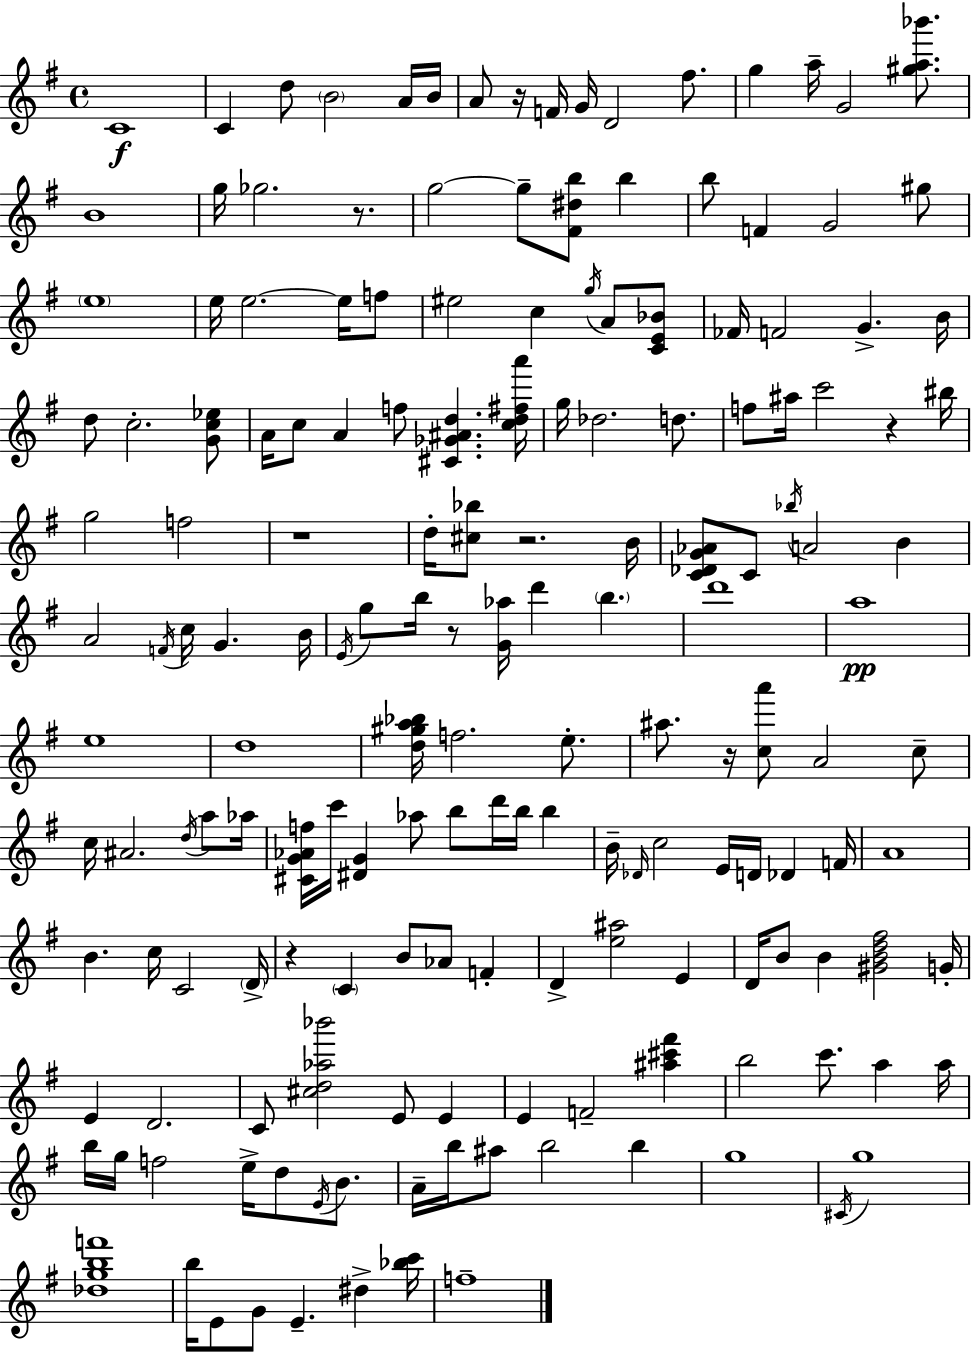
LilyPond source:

{
  \clef treble
  \time 4/4
  \defaultTimeSignature
  \key g \major
  c'1\f | c'4 d''8 \parenthesize b'2 a'16 b'16 | a'8 r16 f'16 g'16 d'2 fis''8. | g''4 a''16-- g'2 <gis'' a'' bes'''>8. | \break b'1 | g''16 ges''2. r8. | g''2~ g''8-- <fis' dis'' b''>8 b''4 | b''8 f'4 g'2 gis''8 | \break \parenthesize e''1 | e''16 e''2.~ e''16 f''8 | eis''2 c''4 \acciaccatura { g''16 } a'8 <c' e' bes'>8 | fes'16 f'2 g'4.-> b'16 | \break d''8 c''2.-. <g' c'' ees''>8 | a'16 c''8 a'4 f''8 <cis' ges' ais' d''>4. <c'' d'' fis'' a'''>16 | g''16 des''2. d''8. | f''8 ais''16 c'''2 r4 bis''16 | \break g''2 f''2 | r1 | d''16-. <cis'' bes''>8 r2. b'16 | <c' des' g' aes'>8 c'8 \acciaccatura { bes''16 } a'2 b'4 | \break a'2 \acciaccatura { f'16 } c''16 g'4. b'16 | \acciaccatura { e'16 } g''8 b''16 r8 <g' aes''>16 d'''4 \parenthesize b''4. | d'''1 | a''1\pp | \break e''1 | d''1 | <d'' gis'' a'' bes''>16 f''2. e''8.-. | ais''8. r16 <c'' a'''>8 a'2 c''8-- | \break c''16 ais'2. \acciaccatura { d''16 } a''8 aes''16 | <cis' g' aes' f''>16 c'''16 <dis' g'>4 aes''8 b''8 d'''16 b''16 b''4 | b'16-- \grace { des'16 } c''2 e'16 d'16 des'4 f'16 | a'1 | \break b'4. c''16 c'2 \parenthesize d'16-> | r4 \parenthesize c'4 b'8 aes'8 f'4-. | d'4-> <e'' ais''>2 e'4 | d'16 b'8 b'4 <gis' b' d'' fis''>2 g'16-. | \break e'4 d'2. | c'8 <cis'' d'' aes'' bes'''>2 e'8 e'4 | e'4 f'2-- <ais'' cis''' fis'''>4 | b''2 c'''8. a''4 a''16 | \break b''16 g''16 f''2 e''16-> d''8 \acciaccatura { e'16 } b'8. | a'16-- b''16 ais''8 b''2 b''4 | g''1 | \acciaccatura { cis'16 } g''1 | \break <des'' g'' b'' f'''>1 | b''16 e'8 g'8 e'4.-- dis''4-> <bes'' c'''>16 | f''1-- | \bar "|."
}